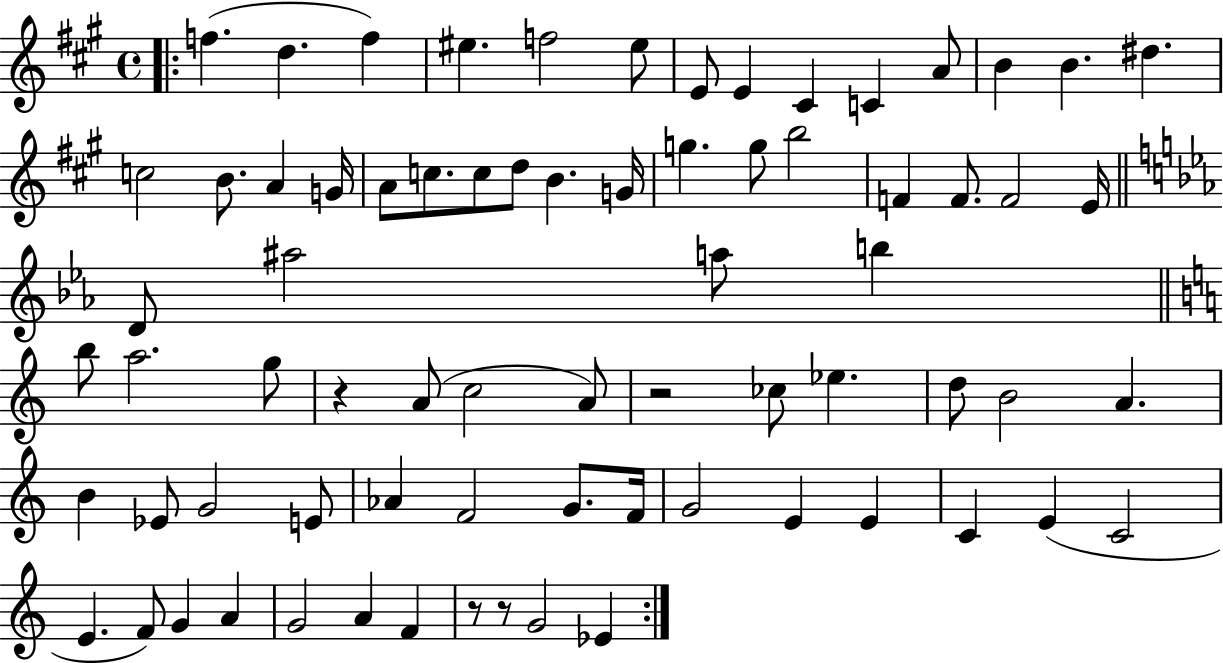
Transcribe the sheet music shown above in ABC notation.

X:1
T:
M:C
L:1/8
K:A
|: (=f3 d3 =f2) | ^e3 =f4 ^e | E E2 C2 =C2 A | B2 B3 ^d3 |
=c4 B3/2 A2 =G/2 | A =c3/2 =c d B3 =G/2 | =g3 =g b4 | =F2 =F3/2 =F4 E/2 ||
K:Cm
D ^a4 =a =b2 ||
K:C
b a6 g | z2 (A c4 A) | z4 _c _e3 | d B4 A3 |
B2 _E G4 =E | _A2 F4 G3/2 F/2 | G4 E2 E2 | C2 (E2 C4 |
E3 F) G2 A2 | G4 A2 F2 | z z G4 _E2 :|